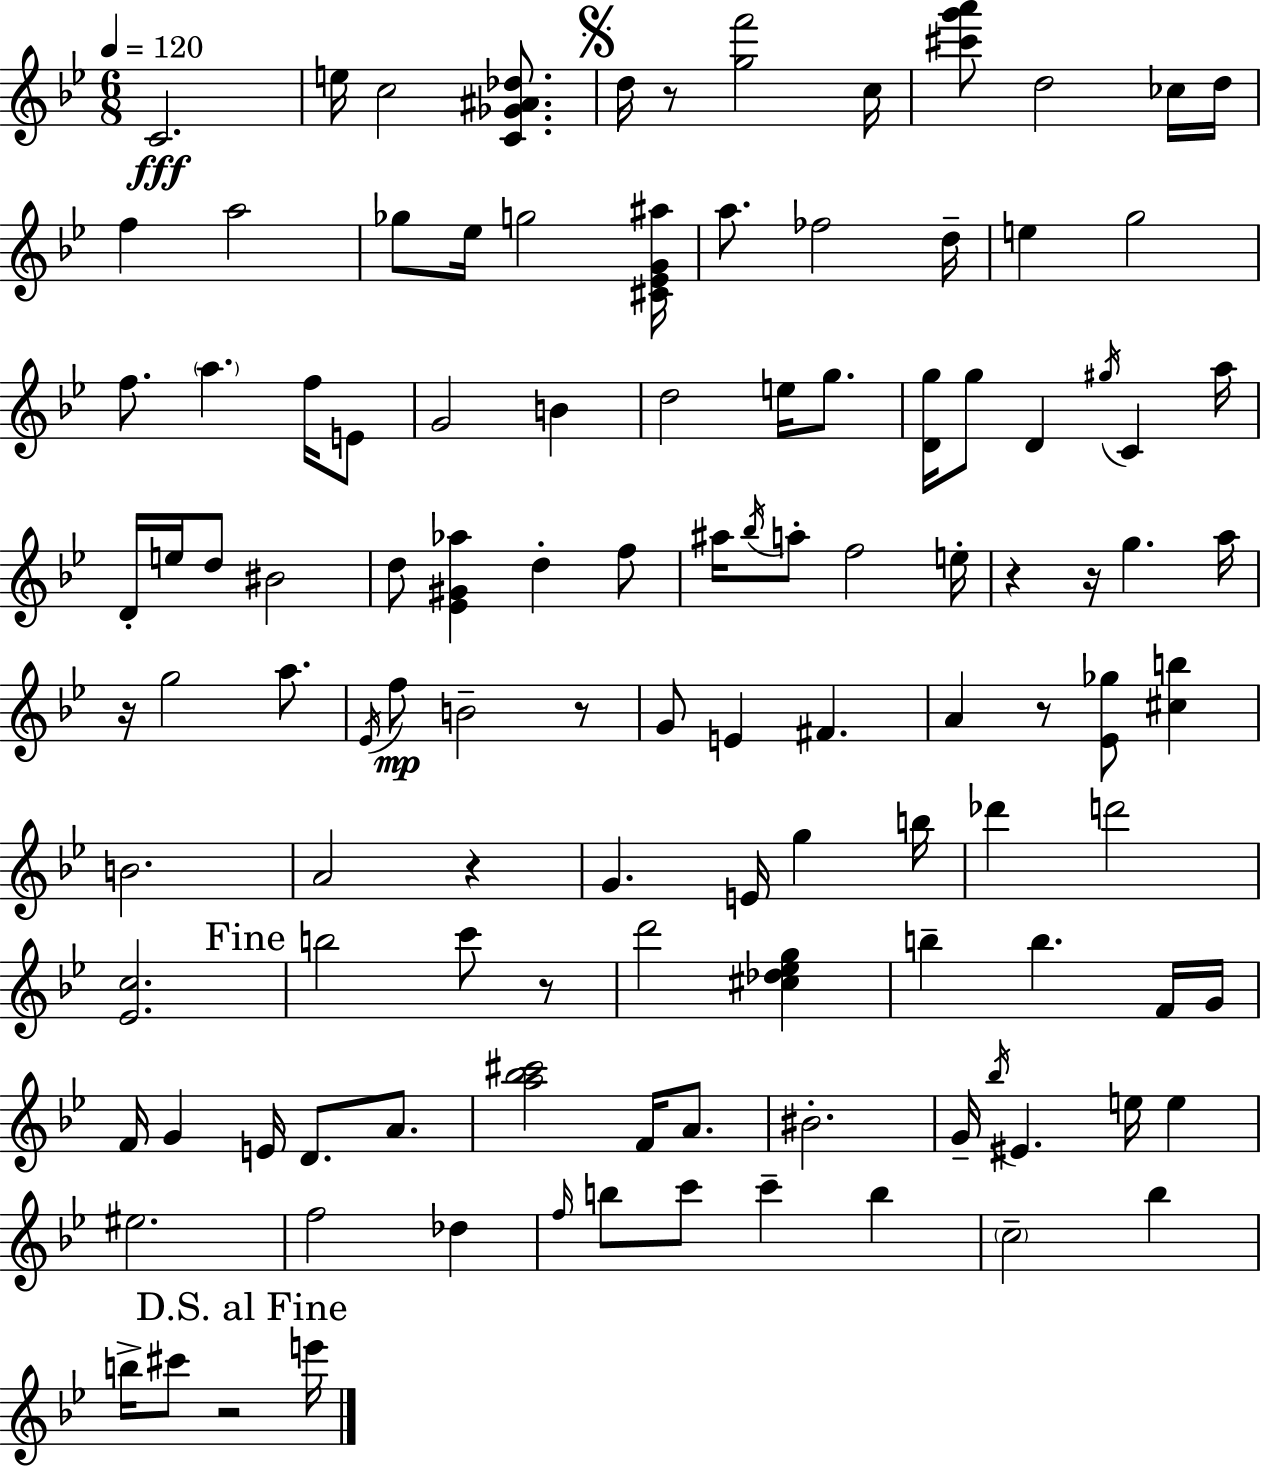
C4/h. E5/s C5/h [C4,Gb4,A#4,Db5]/e. D5/s R/e [G5,F6]/h C5/s [C#6,G6,A6]/e D5/h Cb5/s D5/s F5/q A5/h Gb5/e Eb5/s G5/h [C#4,Eb4,G4,A#5]/s A5/e. Fb5/h D5/s E5/q G5/h F5/e. A5/q. F5/s E4/e G4/h B4/q D5/h E5/s G5/e. [D4,G5]/s G5/e D4/q {G#5/s} C4/q A5/s D4/s E5/s D5/e B#4/h D5/e [Eb4,G#4,Ab5]/q D5/q F5/e A#5/s {Bb5/s} A5/e F5/h E5/s R/q R/s G5/q. A5/s R/s G5/h A5/e. {Eb4/s} F5/e B4/h R/e G4/e E4/q F#4/q. A4/q R/e [Eb4,Gb5]/e [C#5,B5]/q B4/h. A4/h R/q G4/q. E4/s G5/q B5/s Db6/q D6/h [Eb4,C5]/h. B5/h C6/e R/e D6/h [C#5,Db5,Eb5,G5]/q B5/q B5/q. F4/s G4/s F4/s G4/q E4/s D4/e. A4/e. [A5,Bb5,C#6]/h F4/s A4/e. B#4/h. G4/s {Bb5/s} E#4/q. E5/s E5/q E#5/h. F5/h Db5/q {F5/s} B5/e C6/e C6/q B5/q C5/h Bb5/q B5/s C#6/e R/h E6/s